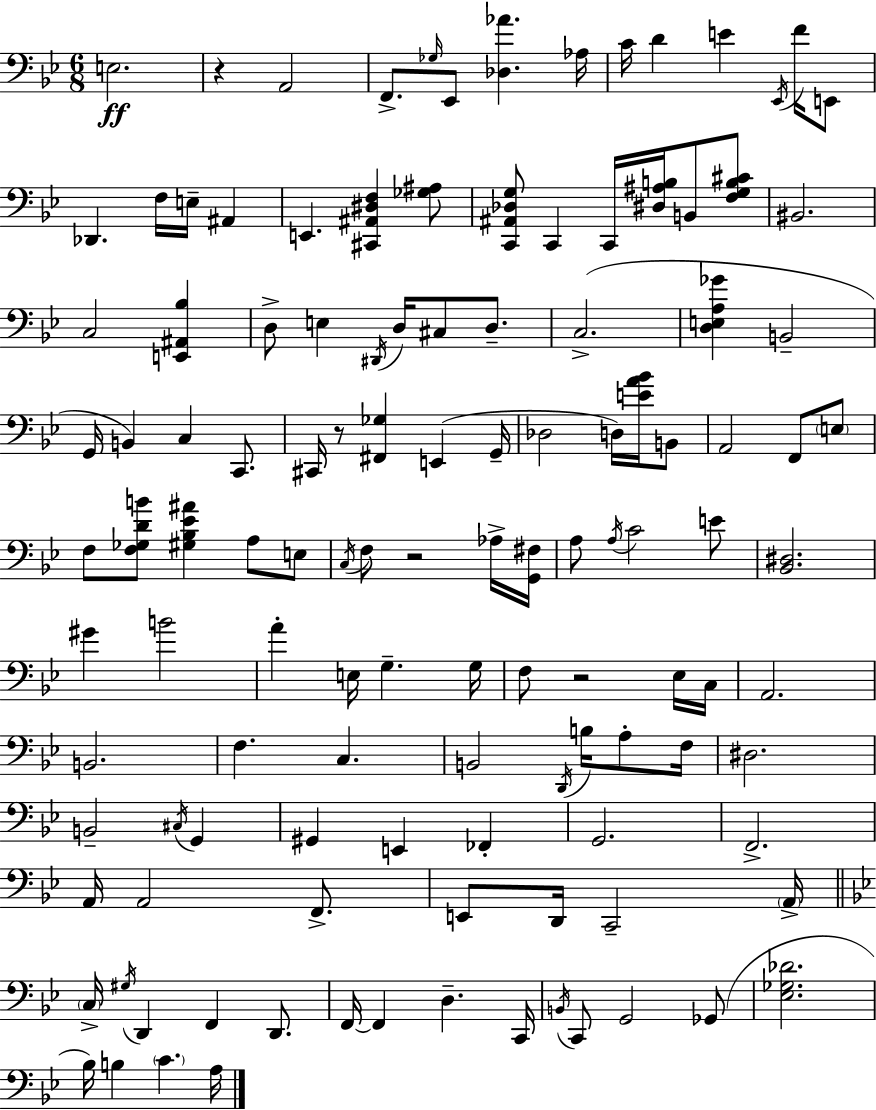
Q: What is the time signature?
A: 6/8